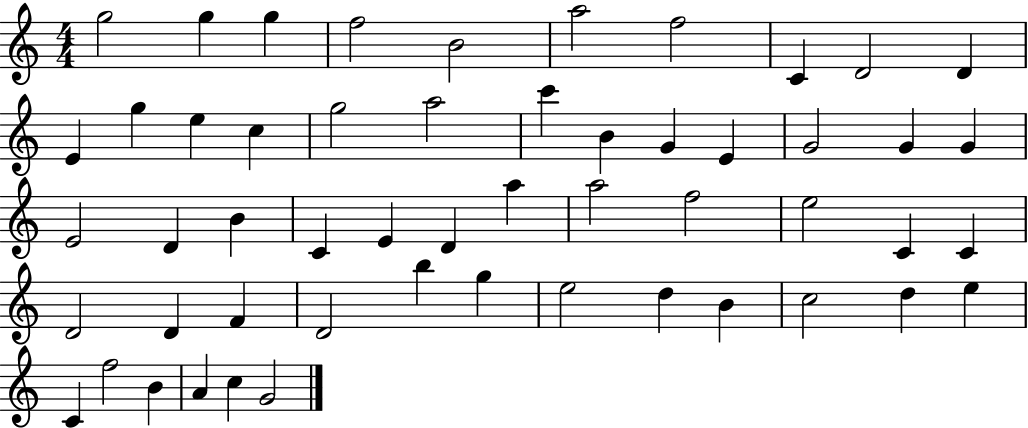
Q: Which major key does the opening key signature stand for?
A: C major